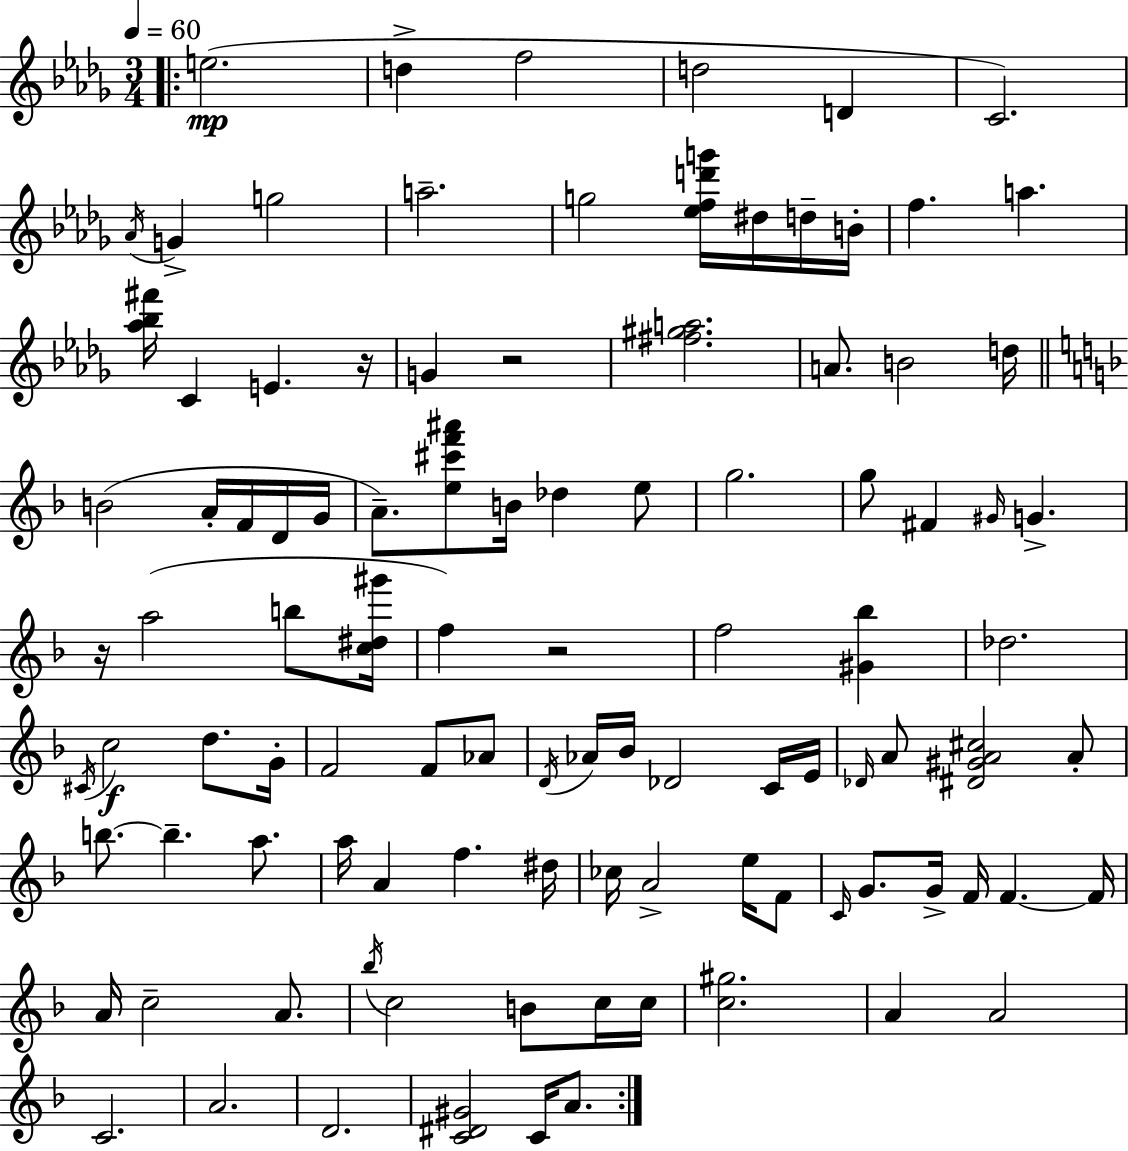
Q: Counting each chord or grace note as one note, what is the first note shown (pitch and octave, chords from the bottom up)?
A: E5